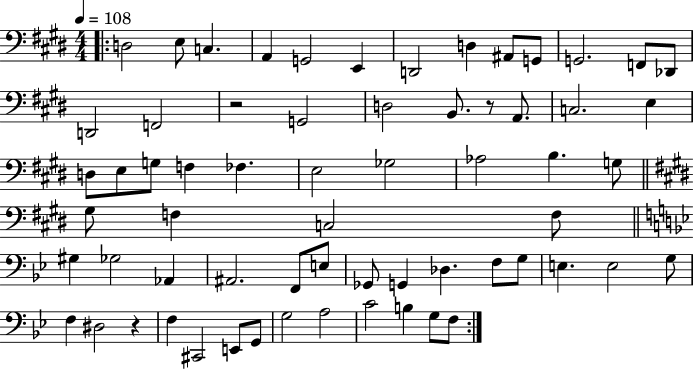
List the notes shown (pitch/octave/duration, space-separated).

D3/h E3/e C3/q. A2/q G2/h E2/q D2/h D3/q A#2/e G2/e G2/h. F2/e Db2/e D2/h F2/h R/h G2/h D3/h B2/e. R/e A2/e. C3/h. E3/q D3/e E3/e G3/e F3/q Fb3/q. E3/h Gb3/h Ab3/h B3/q. G3/e G#3/e F3/q C3/h F3/e G#3/q Gb3/h Ab2/q A#2/h. F2/e E3/e Gb2/e G2/q Db3/q. F3/e G3/e E3/q. E3/h G3/e F3/q D#3/h R/q F3/q C#2/h E2/e G2/e G3/h A3/h C4/h B3/q G3/e F3/e